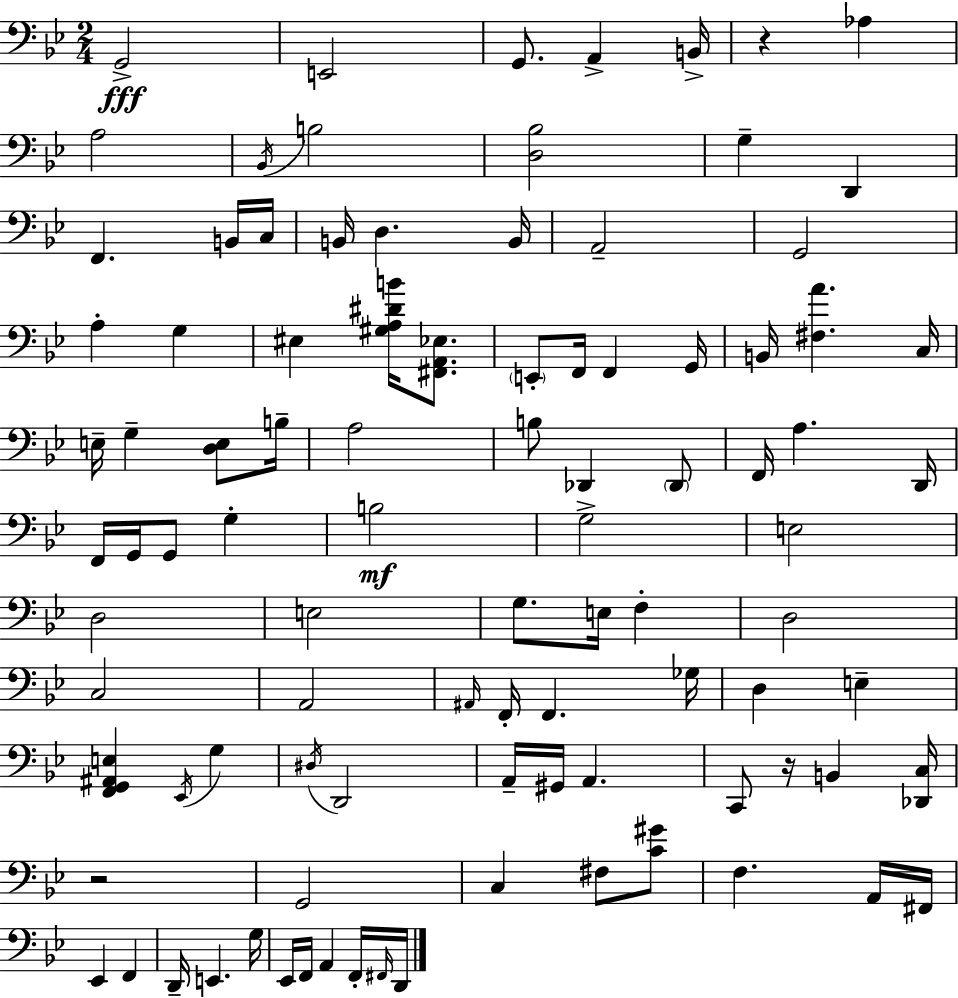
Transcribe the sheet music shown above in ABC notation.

X:1
T:
M:2/4
L:1/8
K:Bb clef=bass
!fff!!accent!G,,4 | =E,,4 | G,,3/2 !accent!A,,2 !accent!=B,,/2 | z2 _A,2 |
A,4 | {/B,,/2} =B,4 | [D,B,]4 | !tenuto!G,2 D,,2 |
F,,3 =B,,/2 C,/2 | =B,,/2 D,3 =B,,/2 | !tenuto!A,,4 | G,,4 |
.A,2 G,2 | ^E,2 [^G,A,^D=B]/2 [^F,,A,,_E,]3/2 | .=E,, F,,/2 F,,2 G,,/2 | =B,,/2 [^F,A]3 C,/2 |
!tenuto!=E,/2 !tenuto!G,2 [D,=E,] !tenuto!=B,/2 | A,4 | =B, _D,,2 _D,, | F,,/2 A,3 D,,/2 |
F,,/2 G,,/2 G,, .G,2 | !mf!=B,4 | !accent!G,4 | =E,4 |
D,4 | =E,4 | G,3/2 =E,/2 .F,2 | D,4 |
C,4 | A,,4 | {^A,,/2} .F,,/2 F,,3 _G,/2 | D,2 !tenuto!=E,2 |
[F,,G,,^A,,=E,]2 {/_E,,/2} G,2 | {/^D,/2} =D,,4 | !tenuto!A,,/2 ^G,,/2 A,,3 | C,, z/2 =B,,2 [_D,,C,]/2 |
z4 | G,,4 | C,2 ^F, [C^G] | F,3 A,,/2 ^F,,/2 |
E,,2 F,,2 | !tenuto!D,,/2 =E,,3 G,/2 | E,,/2 F,,/2 A,,2 .F,,/2 {^F,,/2} D,,/2 |]